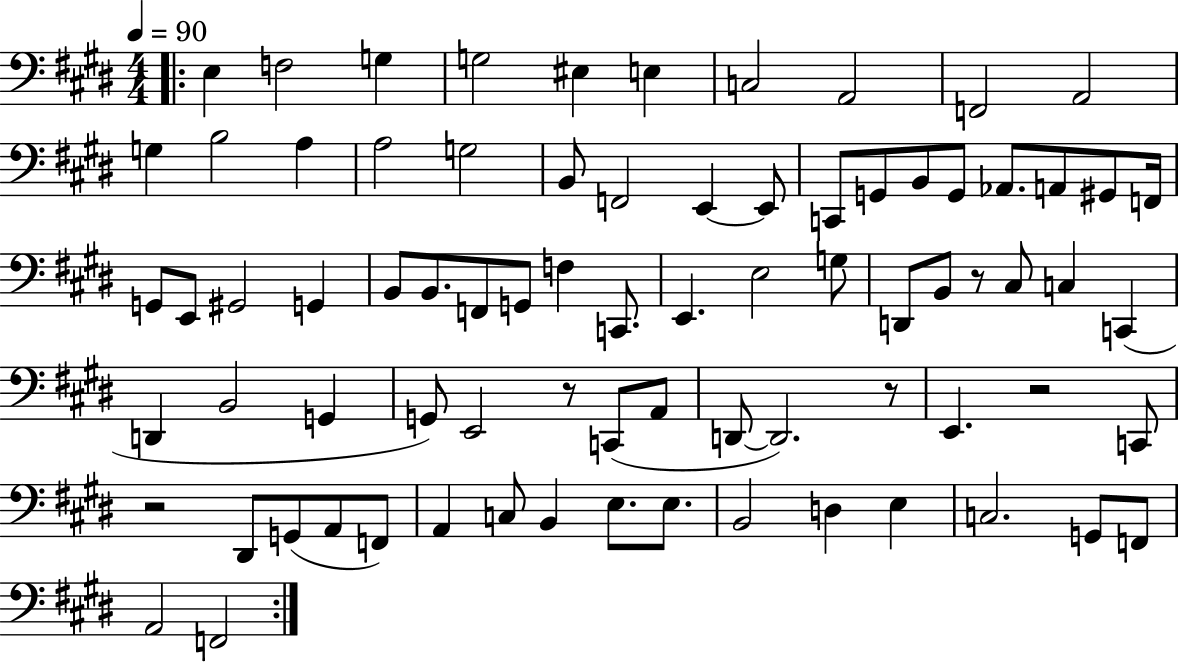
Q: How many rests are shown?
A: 5